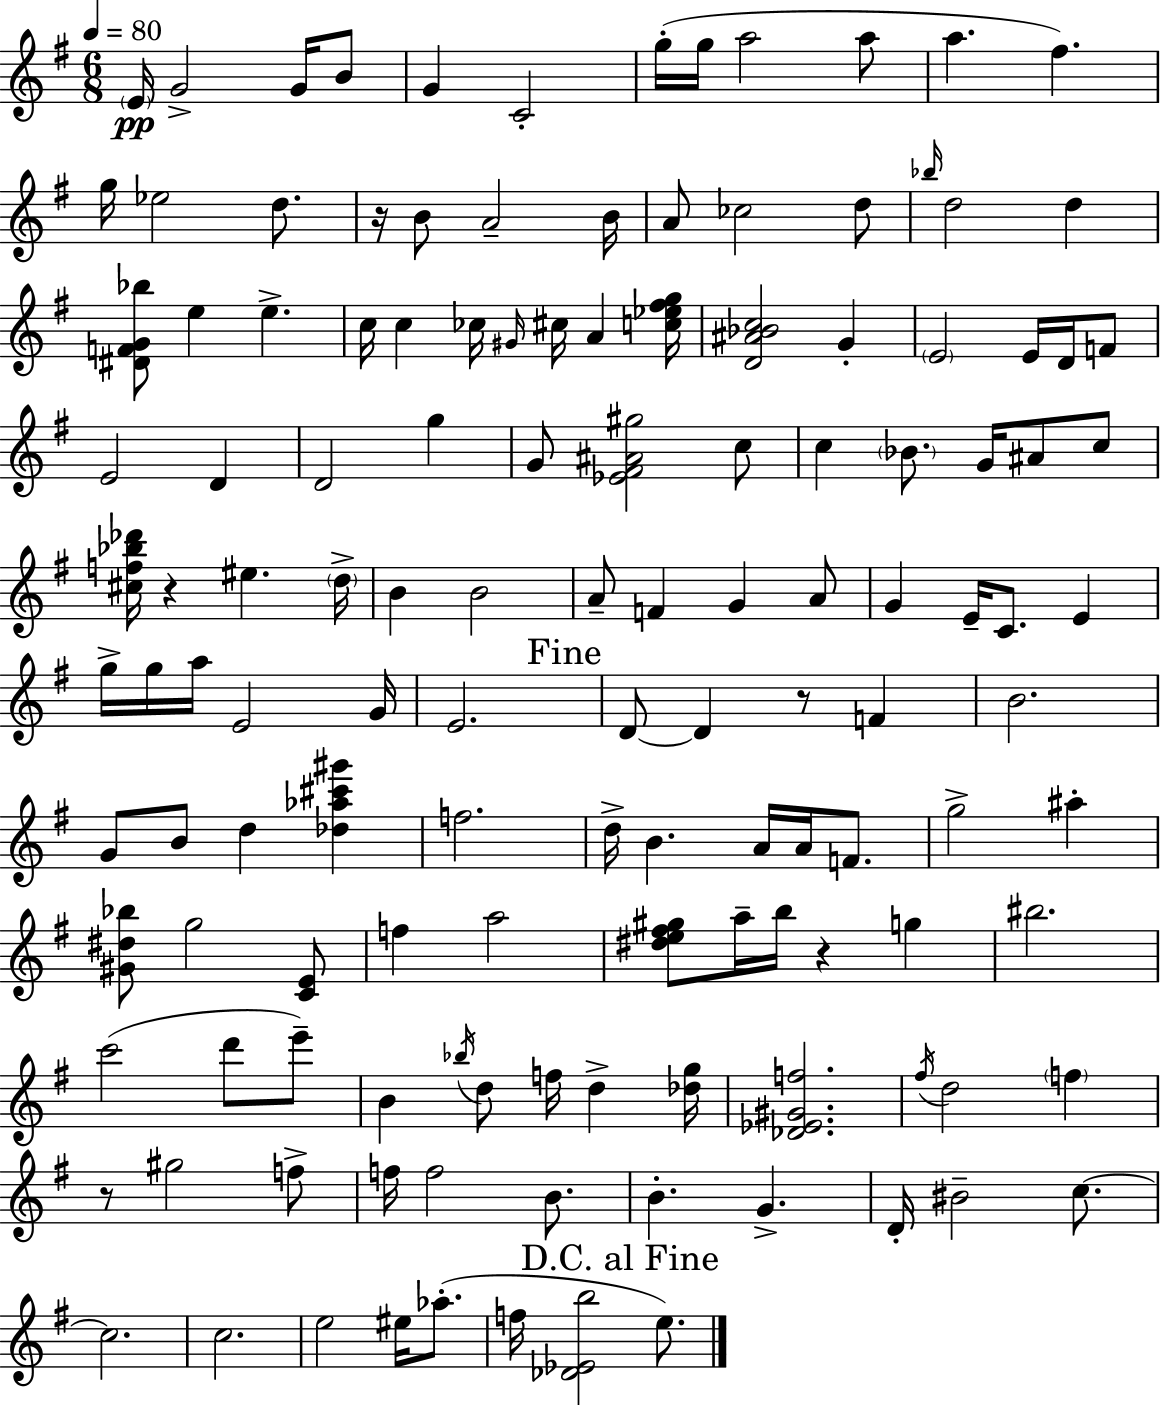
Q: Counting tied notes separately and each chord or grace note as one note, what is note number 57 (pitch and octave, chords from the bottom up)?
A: B4